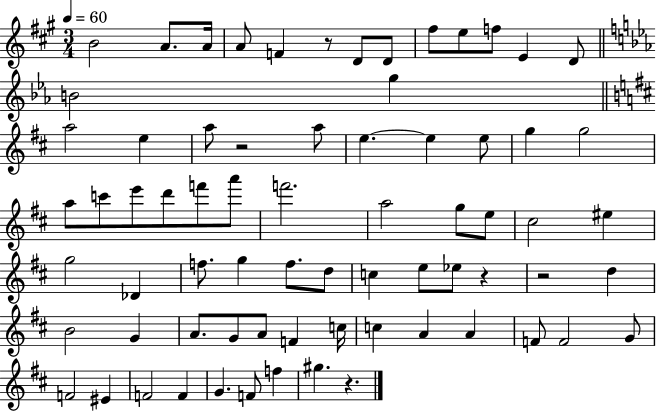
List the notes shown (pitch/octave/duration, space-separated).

B4/h A4/e. A4/s A4/e F4/q R/e D4/e D4/e F#5/e E5/e F5/e E4/q D4/e B4/h G5/q A5/h E5/q A5/e R/h A5/e E5/q. E5/q E5/e G5/q G5/h A5/e C6/e E6/e D6/e F6/e A6/e F6/h. A5/h G5/e E5/e C#5/h E#5/q G5/h Db4/q F5/e. G5/q F5/e. D5/e C5/q E5/e Eb5/e R/q R/h D5/q B4/h G4/q A4/e. G4/e A4/e F4/q C5/s C5/q A4/q A4/q F4/e F4/h G4/e F4/h E#4/q F4/h F4/q G4/q. F4/e F5/q G#5/q. R/q.